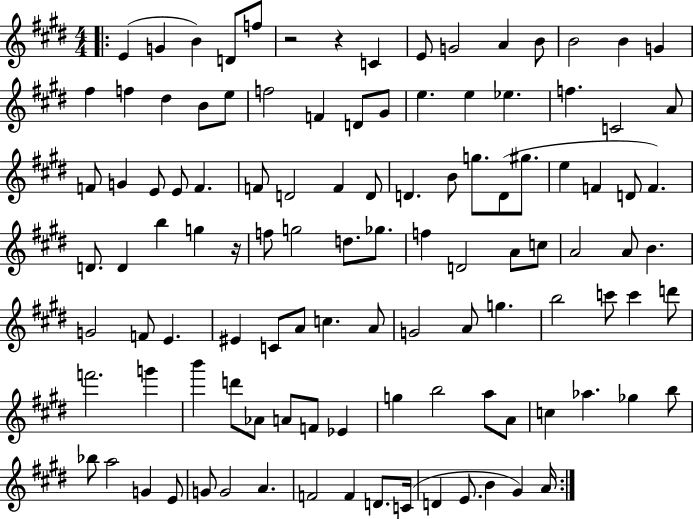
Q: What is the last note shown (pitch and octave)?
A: A4